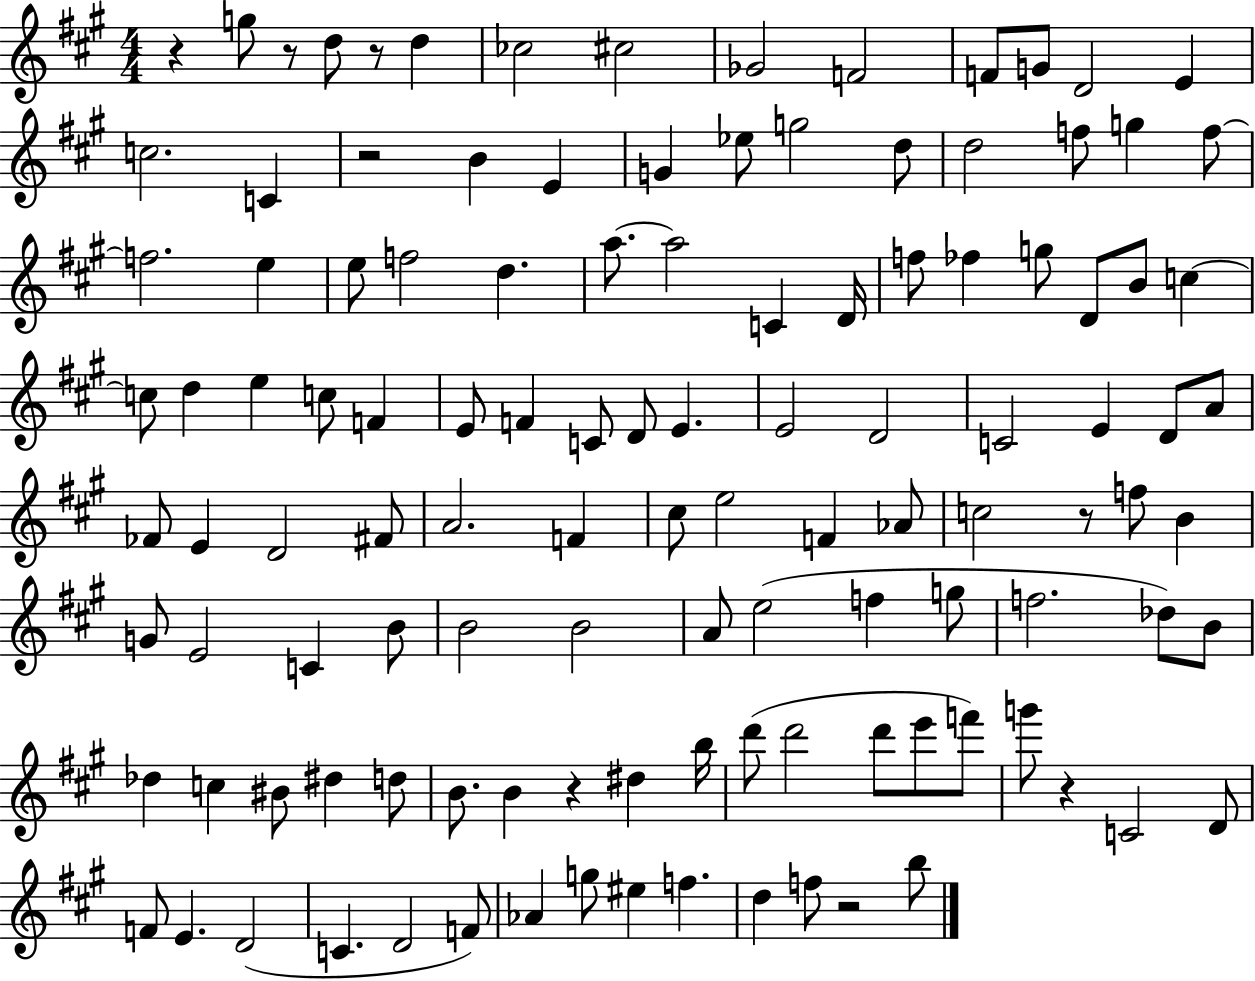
{
  \clef treble
  \numericTimeSignature
  \time 4/4
  \key a \major
  r4 g''8 r8 d''8 r8 d''4 | ces''2 cis''2 | ges'2 f'2 | f'8 g'8 d'2 e'4 | \break c''2. c'4 | r2 b'4 e'4 | g'4 ees''8 g''2 d''8 | d''2 f''8 g''4 f''8~ | \break f''2. e''4 | e''8 f''2 d''4. | a''8.~ a''2 c'4 d'16 | f''8 fes''4 g''8 d'8 b'8 c''4~ | \break c''8 d''4 e''4 c''8 f'4 | e'8 f'4 c'8 d'8 e'4. | e'2 d'2 | c'2 e'4 d'8 a'8 | \break fes'8 e'4 d'2 fis'8 | a'2. f'4 | cis''8 e''2 f'4 aes'8 | c''2 r8 f''8 b'4 | \break g'8 e'2 c'4 b'8 | b'2 b'2 | a'8 e''2( f''4 g''8 | f''2. des''8) b'8 | \break des''4 c''4 bis'8 dis''4 d''8 | b'8. b'4 r4 dis''4 b''16 | d'''8( d'''2 d'''8 e'''8 f'''8) | g'''8 r4 c'2 d'8 | \break f'8 e'4. d'2( | c'4. d'2 f'8) | aes'4 g''8 eis''4 f''4. | d''4 f''8 r2 b''8 | \break \bar "|."
}